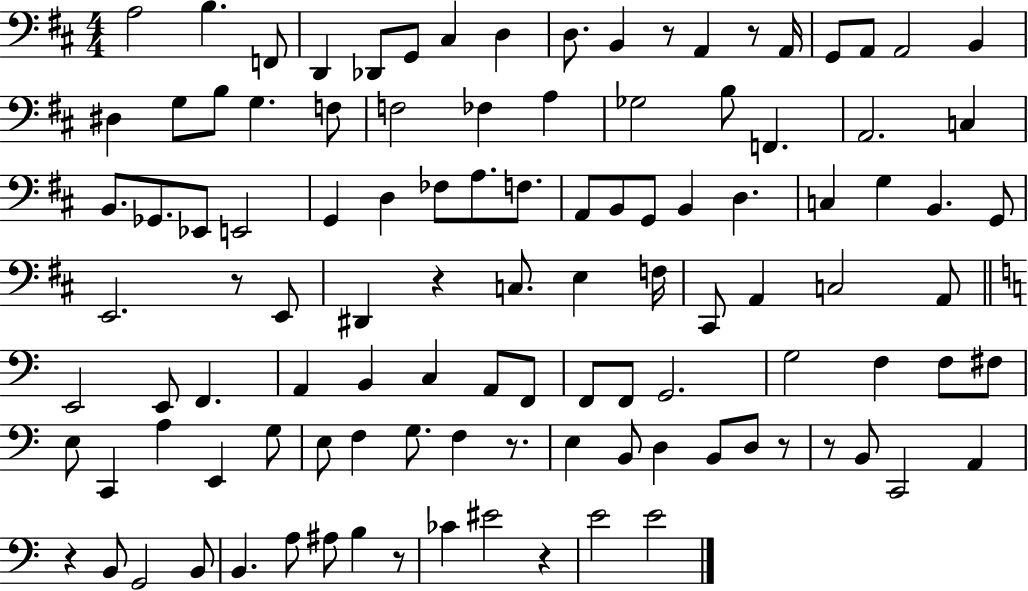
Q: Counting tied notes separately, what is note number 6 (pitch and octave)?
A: G2